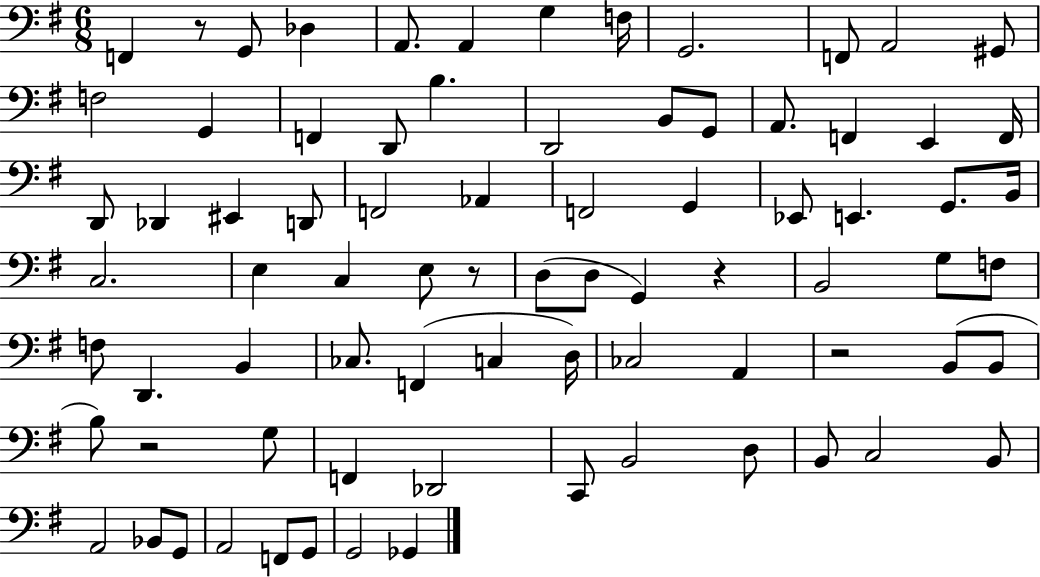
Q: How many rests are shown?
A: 5